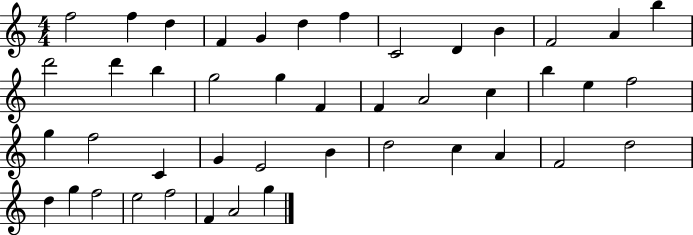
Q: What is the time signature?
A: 4/4